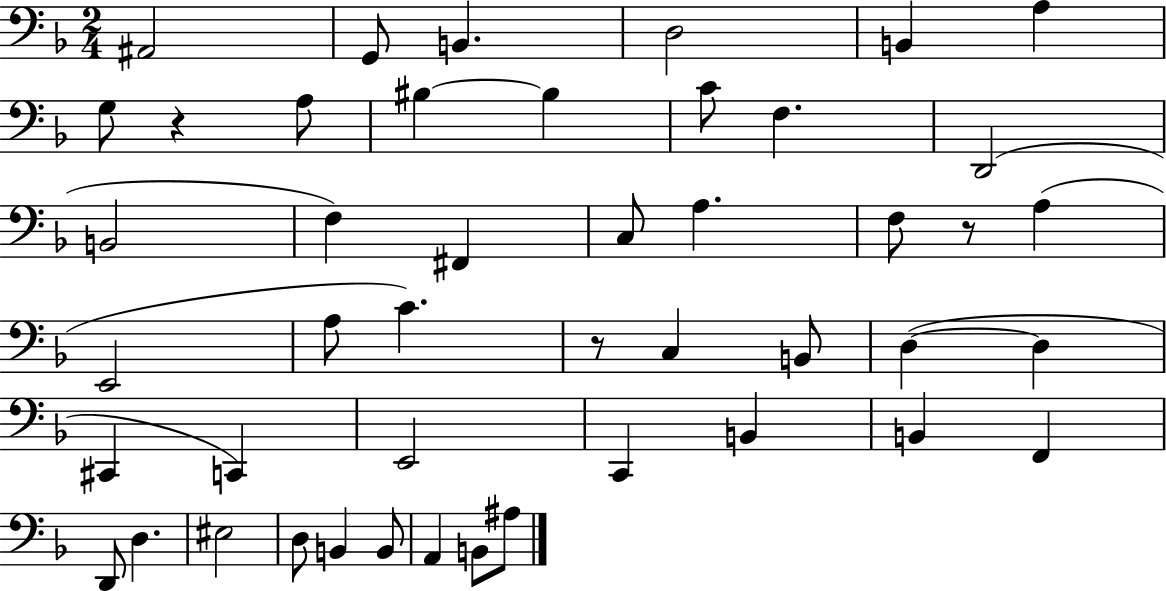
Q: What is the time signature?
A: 2/4